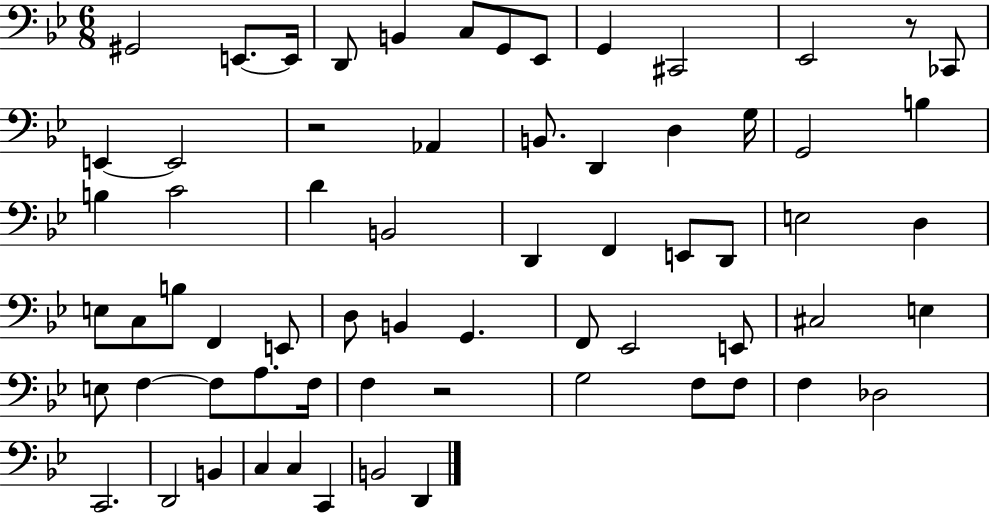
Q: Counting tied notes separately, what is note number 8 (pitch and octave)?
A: Eb2